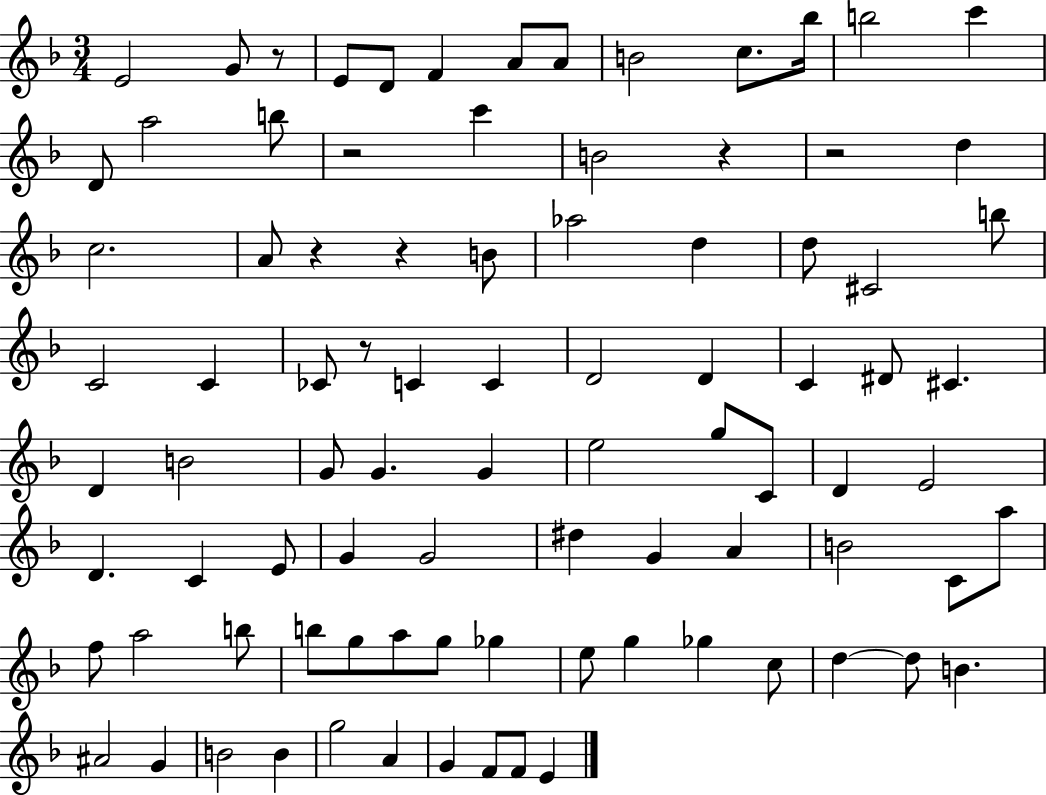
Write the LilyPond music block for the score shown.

{
  \clef treble
  \numericTimeSignature
  \time 3/4
  \key f \major
  e'2 g'8 r8 | e'8 d'8 f'4 a'8 a'8 | b'2 c''8. bes''16 | b''2 c'''4 | \break d'8 a''2 b''8 | r2 c'''4 | b'2 r4 | r2 d''4 | \break c''2. | a'8 r4 r4 b'8 | aes''2 d''4 | d''8 cis'2 b''8 | \break c'2 c'4 | ces'8 r8 c'4 c'4 | d'2 d'4 | c'4 dis'8 cis'4. | \break d'4 b'2 | g'8 g'4. g'4 | e''2 g''8 c'8 | d'4 e'2 | \break d'4. c'4 e'8 | g'4 g'2 | dis''4 g'4 a'4 | b'2 c'8 a''8 | \break f''8 a''2 b''8 | b''8 g''8 a''8 g''8 ges''4 | e''8 g''4 ges''4 c''8 | d''4~ d''8 b'4. | \break ais'2 g'4 | b'2 b'4 | g''2 a'4 | g'4 f'8 f'8 e'4 | \break \bar "|."
}